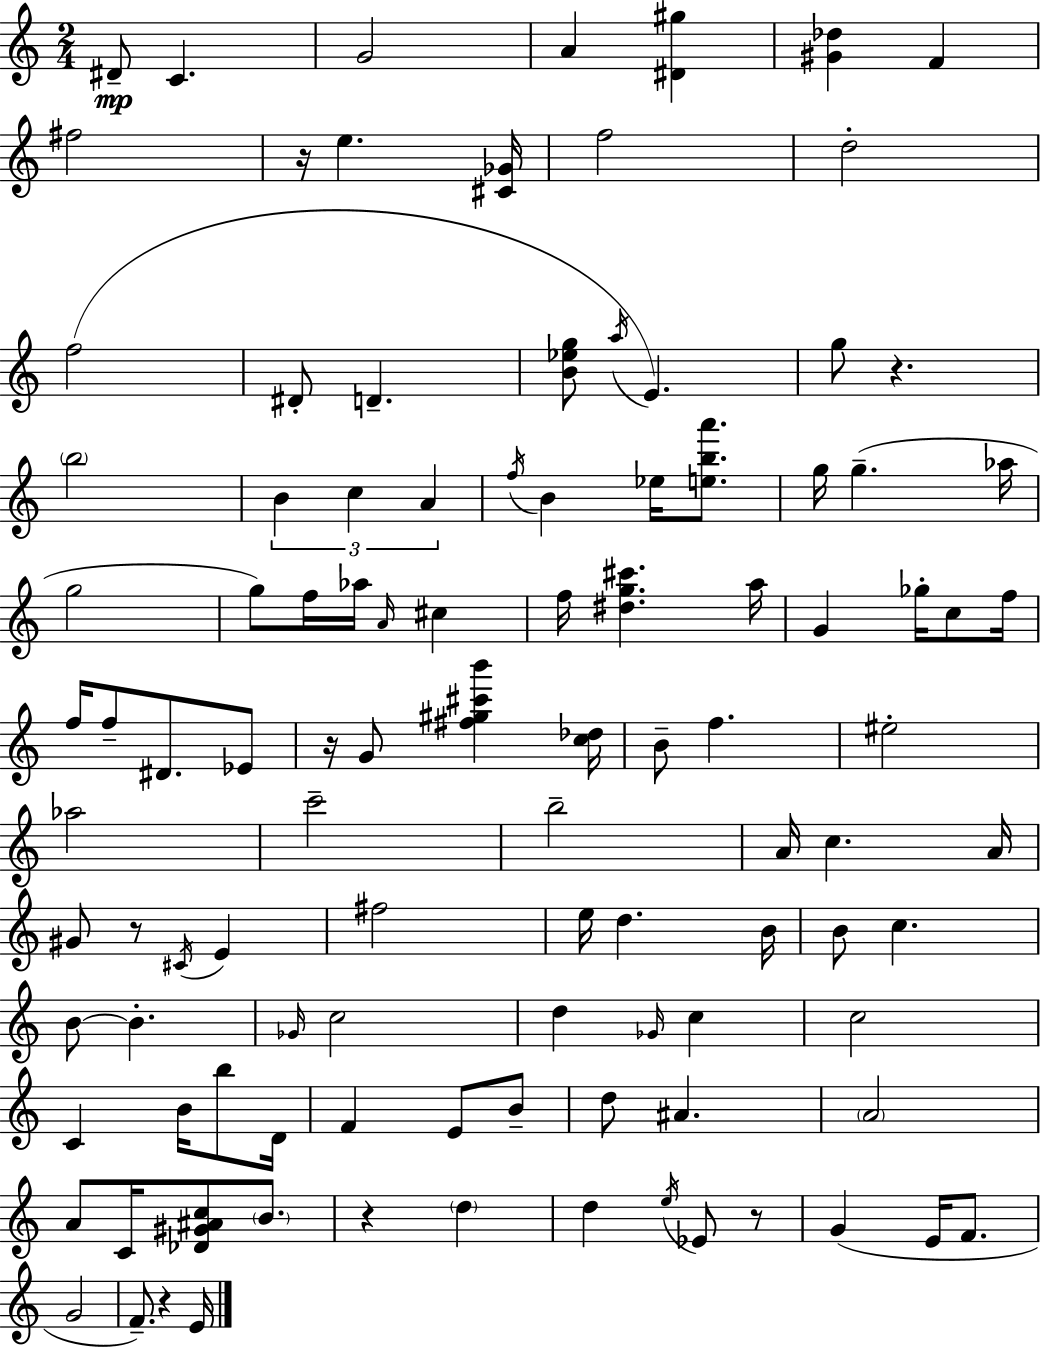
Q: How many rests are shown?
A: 7